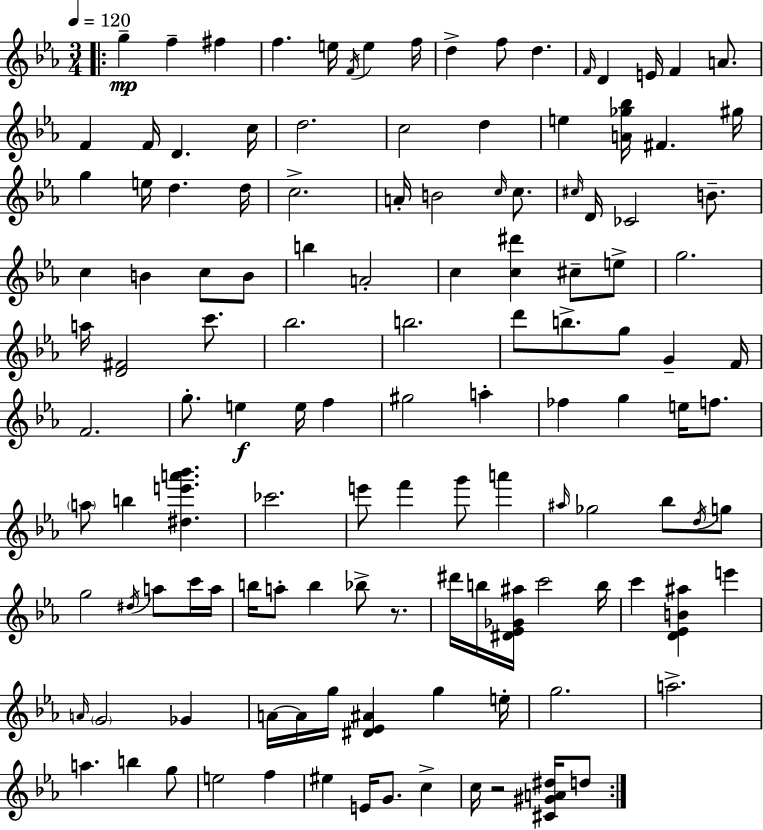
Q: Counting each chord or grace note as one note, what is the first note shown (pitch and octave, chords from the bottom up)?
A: G5